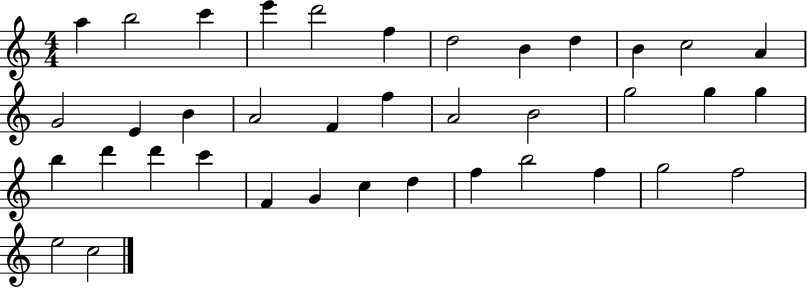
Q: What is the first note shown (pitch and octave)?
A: A5